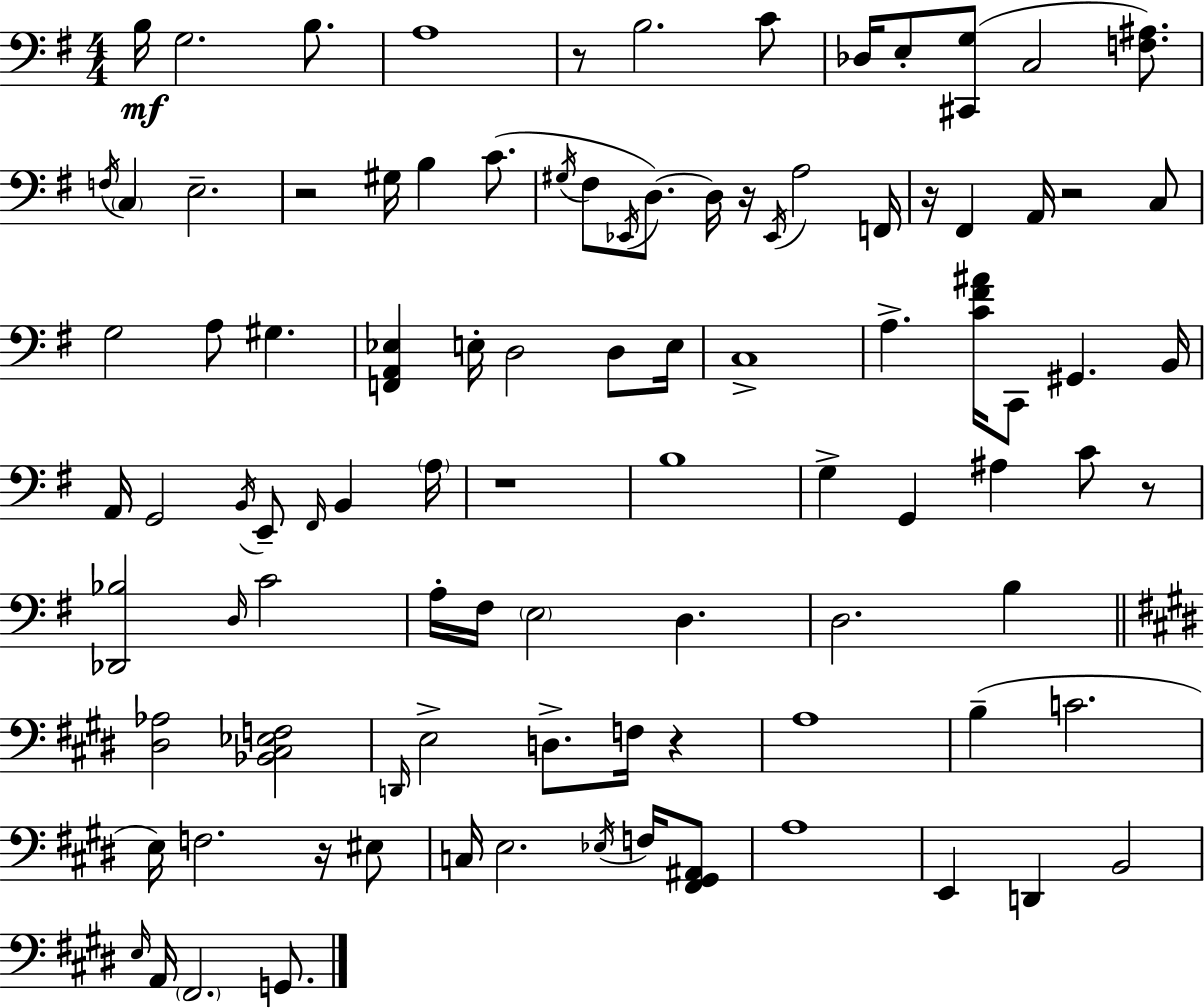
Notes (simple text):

B3/s G3/h. B3/e. A3/w R/e B3/h. C4/e Db3/s E3/e [C#2,G3]/e C3/h [F3,A#3]/e. {F3/s} C3/q E3/h. R/h G#3/s B3/q C4/e. {G#3/s} F#3/e {Eb2/s} D3/e. D3/s R/s {Eb2/s} A3/h F2/s R/s F#2/q A2/s R/h C3/e G3/h A3/e G#3/q. [F2,A2,Eb3]/q E3/s D3/h D3/e E3/s C3/w A3/q. [C4,F#4,A#4]/s C2/e G#2/q. B2/s A2/s G2/h {B2/s} E2/e {F#2/s} B2/q A3/s R/w B3/w G3/q G2/q A#3/q C4/e R/e [Db2,Bb3]/h {D3/s} C4/h A3/s F#3/s E3/h D3/q. D3/h. B3/q [D#3,Ab3]/h [Bb2,C#3,Eb3,F3]/h {D2/s} E3/h D3/e. F3/s R/q A3/w B3/q C4/h. E3/s F3/h. R/s E#3/e C3/s E3/h. {Eb3/s} F3/s [F#2,G#2,A#2]/e A3/w E2/q D2/q B2/h {E3/s} A2/s F#2/h. G2/e.